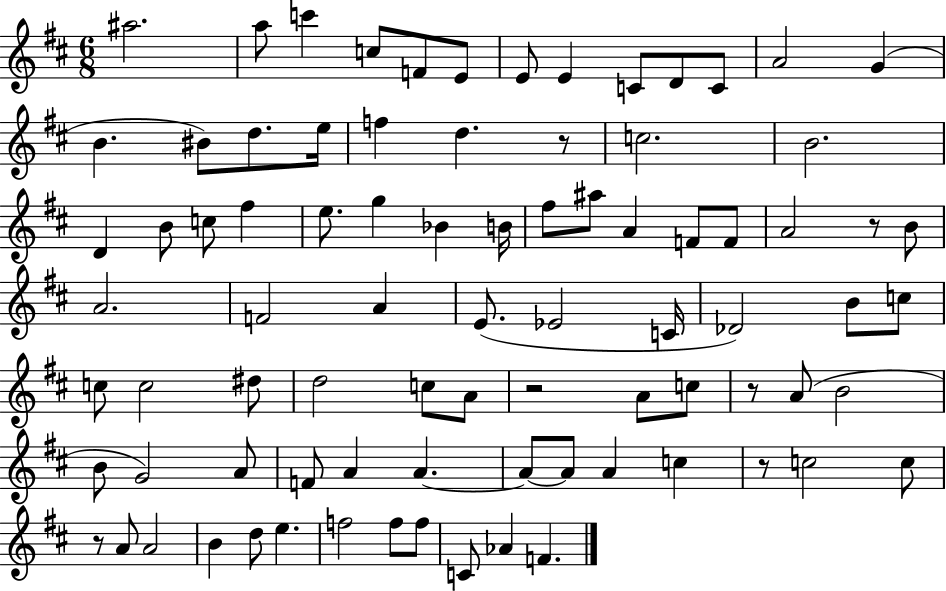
{
  \clef treble
  \numericTimeSignature
  \time 6/8
  \key d \major
  ais''2. | a''8 c'''4 c''8 f'8 e'8 | e'8 e'4 c'8 d'8 c'8 | a'2 g'4( | \break b'4. bis'8) d''8. e''16 | f''4 d''4. r8 | c''2. | b'2. | \break d'4 b'8 c''8 fis''4 | e''8. g''4 bes'4 b'16 | fis''8 ais''8 a'4 f'8 f'8 | a'2 r8 b'8 | \break a'2. | f'2 a'4 | e'8.( ees'2 c'16 | des'2) b'8 c''8 | \break c''8 c''2 dis''8 | d''2 c''8 a'8 | r2 a'8 c''8 | r8 a'8( b'2 | \break b'8 g'2) a'8 | f'8 a'4 a'4.~ | a'8~ a'8 a'4 c''4 | r8 c''2 c''8 | \break r8 a'8 a'2 | b'4 d''8 e''4. | f''2 f''8 f''8 | c'8 aes'4 f'4. | \break \bar "|."
}